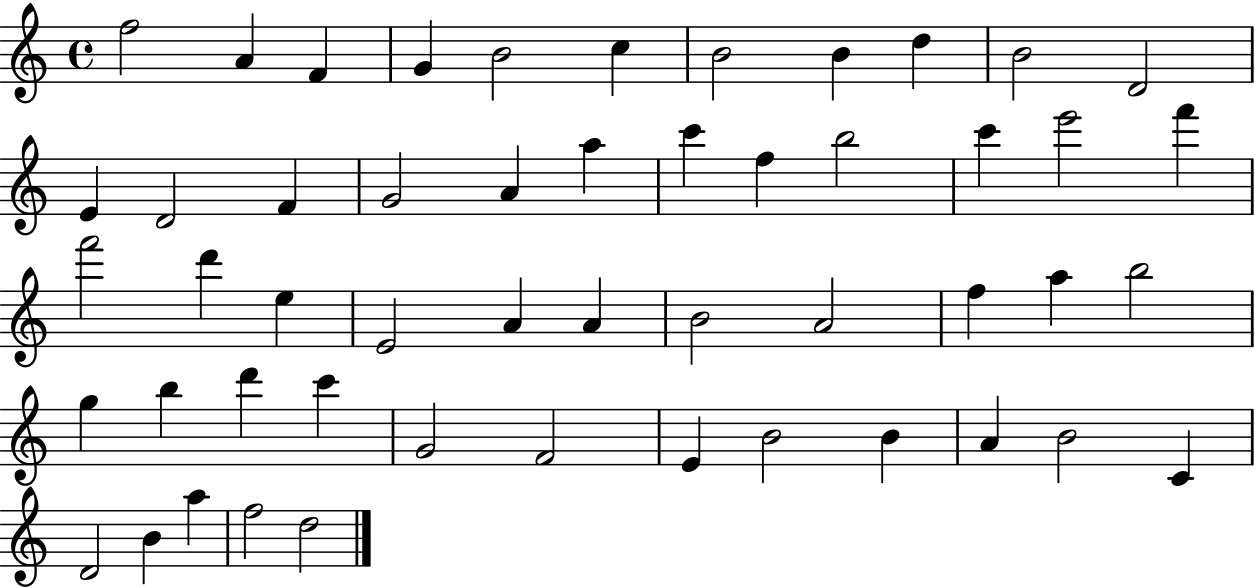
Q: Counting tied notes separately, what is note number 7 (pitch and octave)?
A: B4